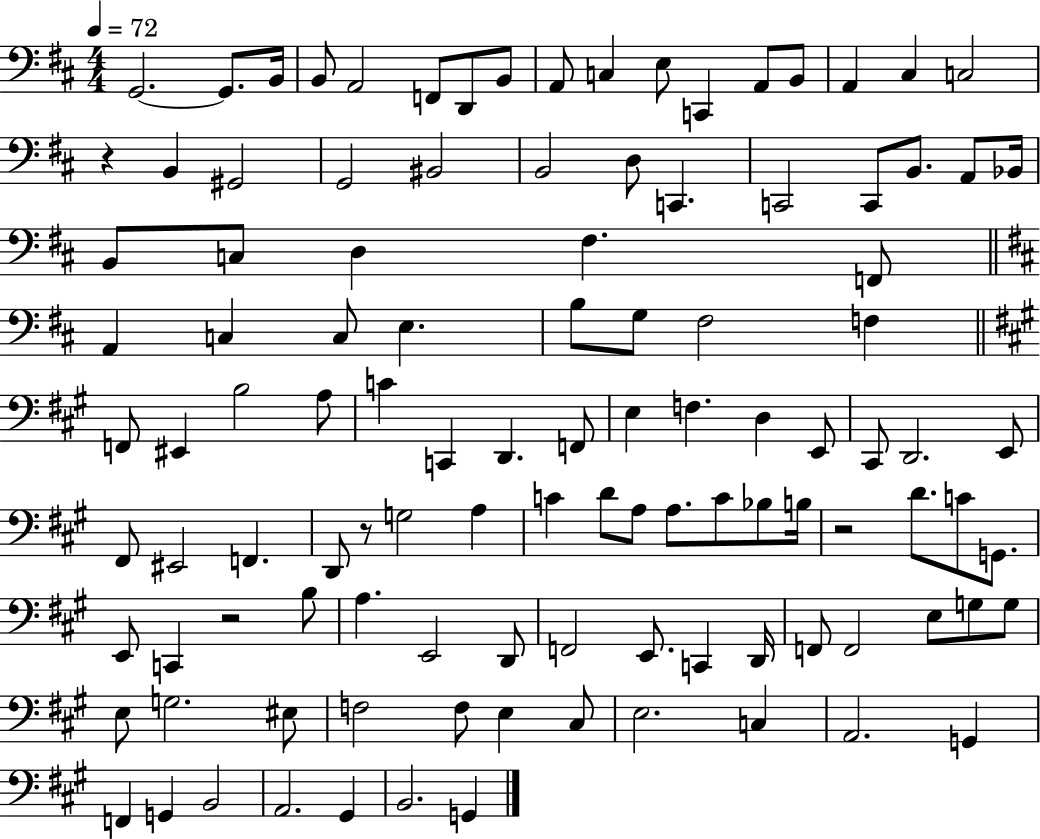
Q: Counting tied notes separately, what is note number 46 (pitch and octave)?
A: A3